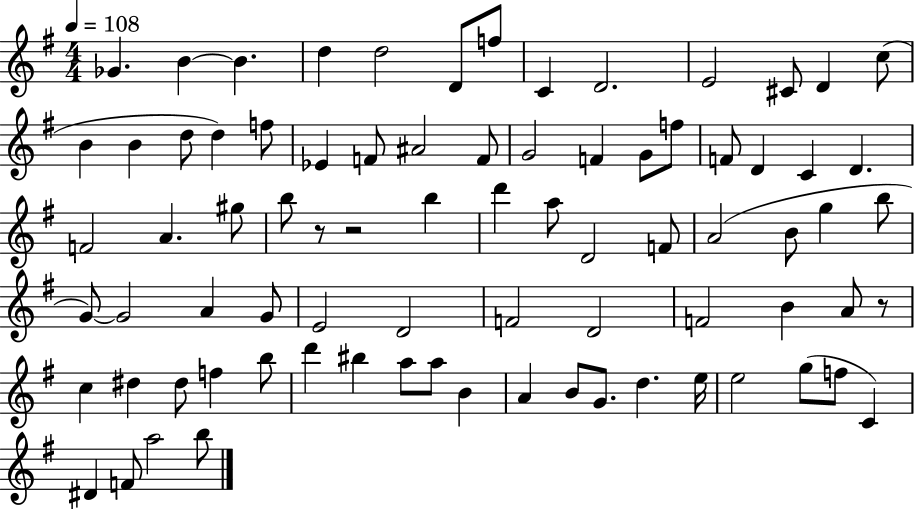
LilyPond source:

{
  \clef treble
  \numericTimeSignature
  \time 4/4
  \key g \major
  \tempo 4 = 108
  ges'4. b'4~ b'4. | d''4 d''2 d'8 f''8 | c'4 d'2. | e'2 cis'8 d'4 c''8( | \break b'4 b'4 d''8 d''4) f''8 | ees'4 f'8 ais'2 f'8 | g'2 f'4 g'8 f''8 | f'8 d'4 c'4 d'4. | \break f'2 a'4. gis''8 | b''8 r8 r2 b''4 | d'''4 a''8 d'2 f'8 | a'2( b'8 g''4 b''8 | \break g'8~) g'2 a'4 g'8 | e'2 d'2 | f'2 d'2 | f'2 b'4 a'8 r8 | \break c''4 dis''4 dis''8 f''4 b''8 | d'''4 bis''4 a''8 a''8 b'4 | a'4 b'8 g'8. d''4. e''16 | e''2 g''8( f''8 c'4) | \break dis'4 f'8 a''2 b''8 | \bar "|."
}